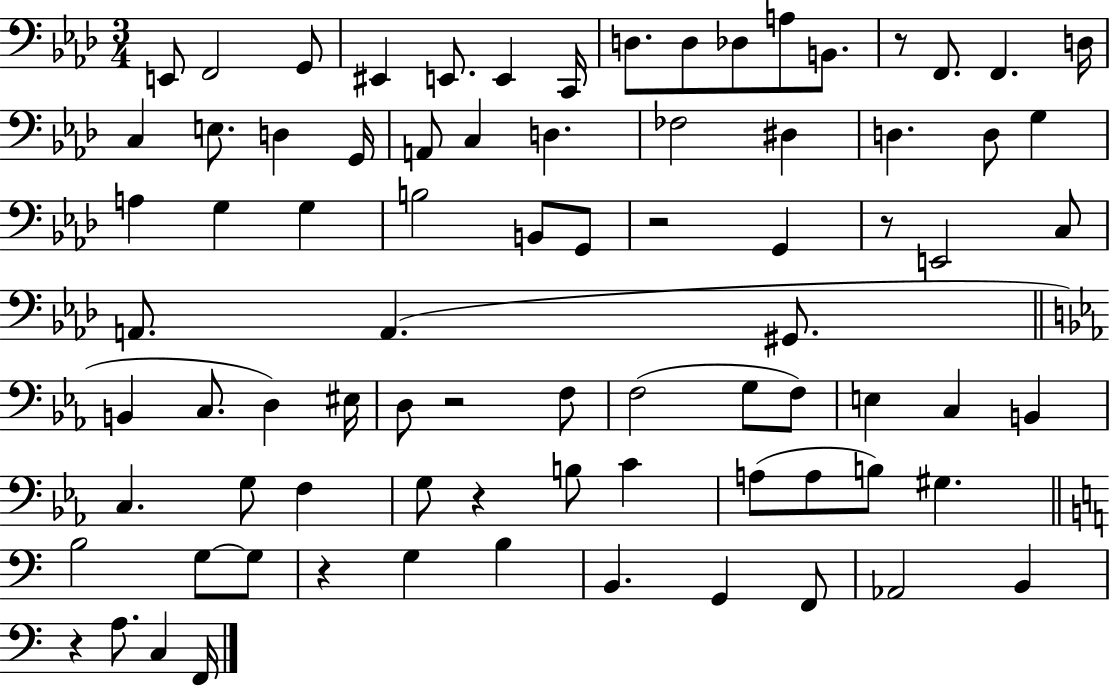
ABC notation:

X:1
T:
M:3/4
L:1/8
K:Ab clef=bass
=E,, F,,4 G,, | ^E,,2 =E,,3/2 =E,,2 C,,/2 | =D,3/2 =D, _D, =A, =B,,3/2 | z F,,3/2 F,,3 =D,/2 |
C,2 =E,3/2 =D,2 G,,/2 | =A,, C,2 =D,3 | _F,4 ^D,2 | =D,3 =D, G,2 |
=A,2 G,2 G,2 | =B,4 =B,, G,, | z4 G,,2 | z =E,,4 C, |
=A,,3/2 (=A,,3 ^G,,3/2 ||
K:Cm clef=bass
=B,,2 C,3/2 D,2) ^E,/2 | D, z4 F, | (F,4 G, F,) | =E,2 C,2 =B,,2 |
C,3 G, F,2 | G, z2 =B, C2 | (=A, =A, =B,) ^G,3 ||
K:C clef=bass
B,4 G,- G, | z2 G,2 B,2 | B,,3 G,,2 F,, | _A,,4 B,,2 |
z2 A,3/2 C,2 F,,/2 |]